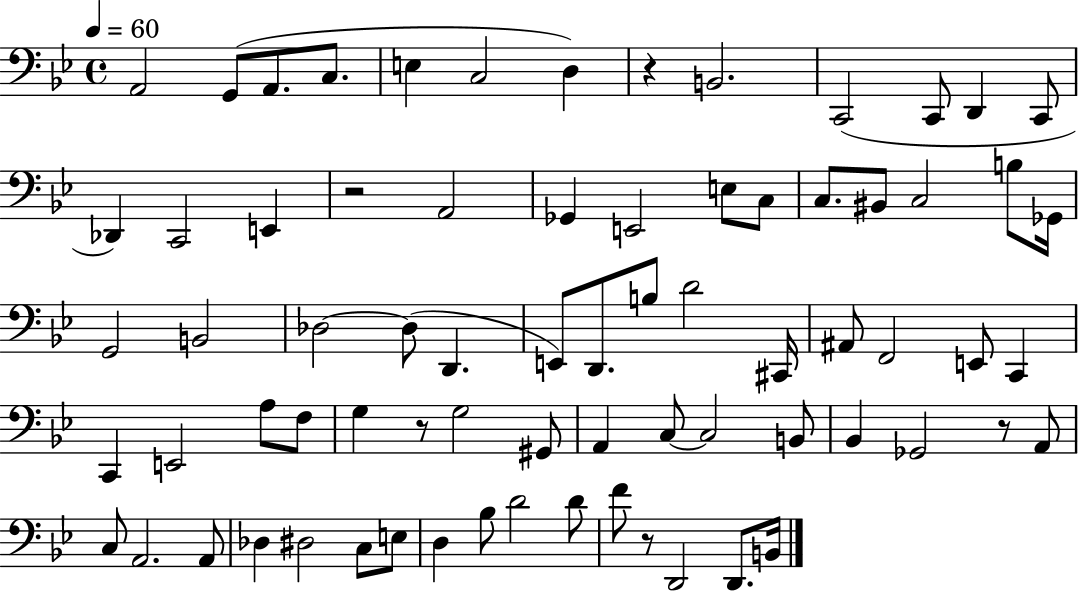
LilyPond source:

{
  \clef bass
  \time 4/4
  \defaultTimeSignature
  \key bes \major
  \tempo 4 = 60
  a,2 g,8( a,8. c8. | e4 c2 d4) | r4 b,2. | c,2( c,8 d,4 c,8 | \break des,4) c,2 e,4 | r2 a,2 | ges,4 e,2 e8 c8 | c8. bis,8 c2 b8 ges,16 | \break g,2 b,2 | des2~ des8( d,4. | e,8) d,8. b8 d'2 cis,16 | ais,8 f,2 e,8 c,4 | \break c,4 e,2 a8 f8 | g4 r8 g2 gis,8 | a,4 c8~ c2 b,8 | bes,4 ges,2 r8 a,8 | \break c8 a,2. a,8 | des4 dis2 c8 e8 | d4 bes8 d'2 d'8 | f'8 r8 d,2 d,8. b,16 | \break \bar "|."
}